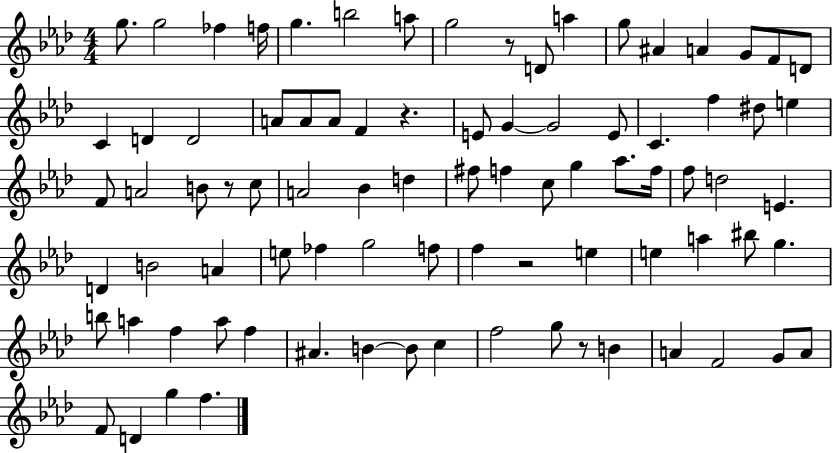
X:1
T:
M:4/4
L:1/8
K:Ab
g3/2 g4 _f2 =f/2 | g3 =b4 =a | g4 z =D =a2 | g ^A2 =A2 G F =D |
C2 =D2 =D4 | =A =A =A F2 z3 | =E G2- G4 =E | C3 f2 ^d =e2 |
F =A4 =B z c | =A4 B2 =d2 | ^f =f2 c g2 a3/2 =f/2 | f =d4 =E3 |
=D2 =B4 =A2 | =e _f2 g4 =f | f2 z4 =e2 | =e2 =a2 ^b g3 |
=b =a2 f2 =a f2 | ^A3 =B2- =B c2 | f4 g z =B2 | =A2 F4 G =A |
F =D2 g2 f3 |]